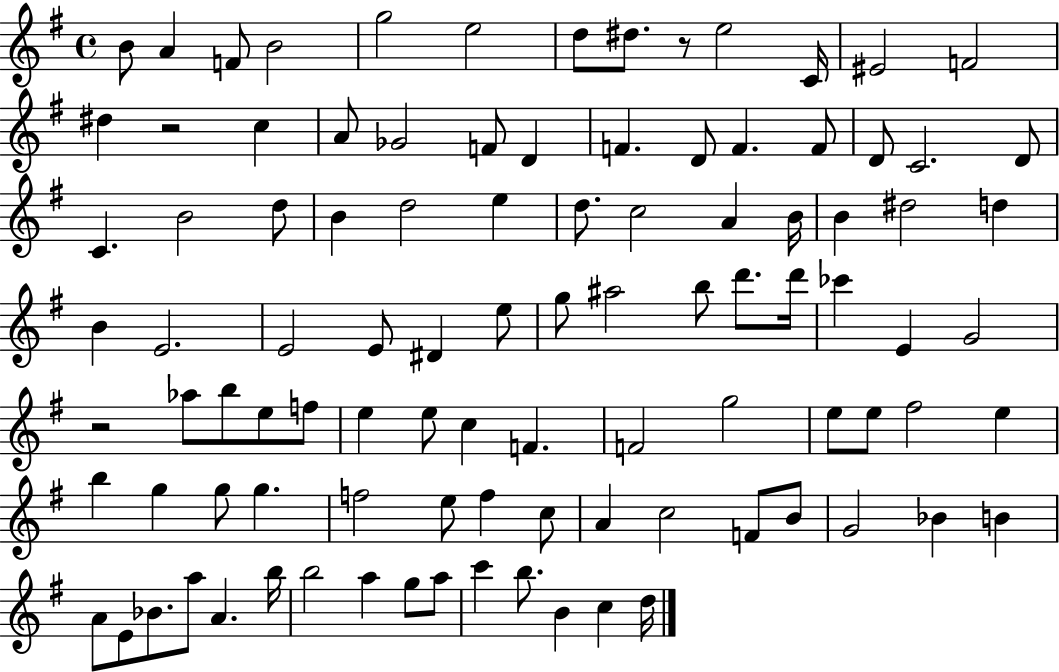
X:1
T:
M:C
L:1/8
K:G
B A2 =F B4 | g4 e4 | d ^d3/2 z e4 C/2 | ^E4 =F4 |
^d2 z4 c2 | A _G4 =F D2 | =F3 D =F3 =F | D C6 D |
C3 B4 d | B2 d4 e2 | d3/2 c4 A2 B/2 | B2 ^d4 =d2 |
B2 E6 | E4 E ^D2 e | g ^a4 b d'3/2 d'/2 | _c'2 E2 G4 |
z4 _a b e =f | e2 e c2 =F3 | =F4 g4 | e e f4 e2 |
b2 g2 g g3 | =f4 e =f2 c | A2 c4 =F B | G4 _B2 =B2 |
A E _B3/2 a A3 =b/2 | b4 a2 g a | c'2 b3/2 B2 c2 d/2 |]